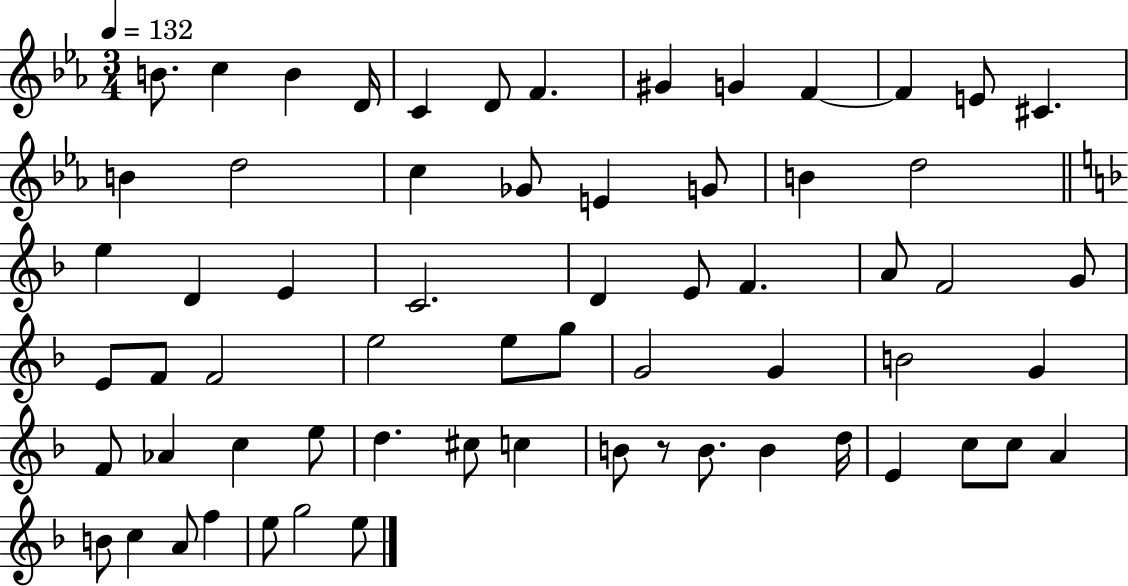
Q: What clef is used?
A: treble